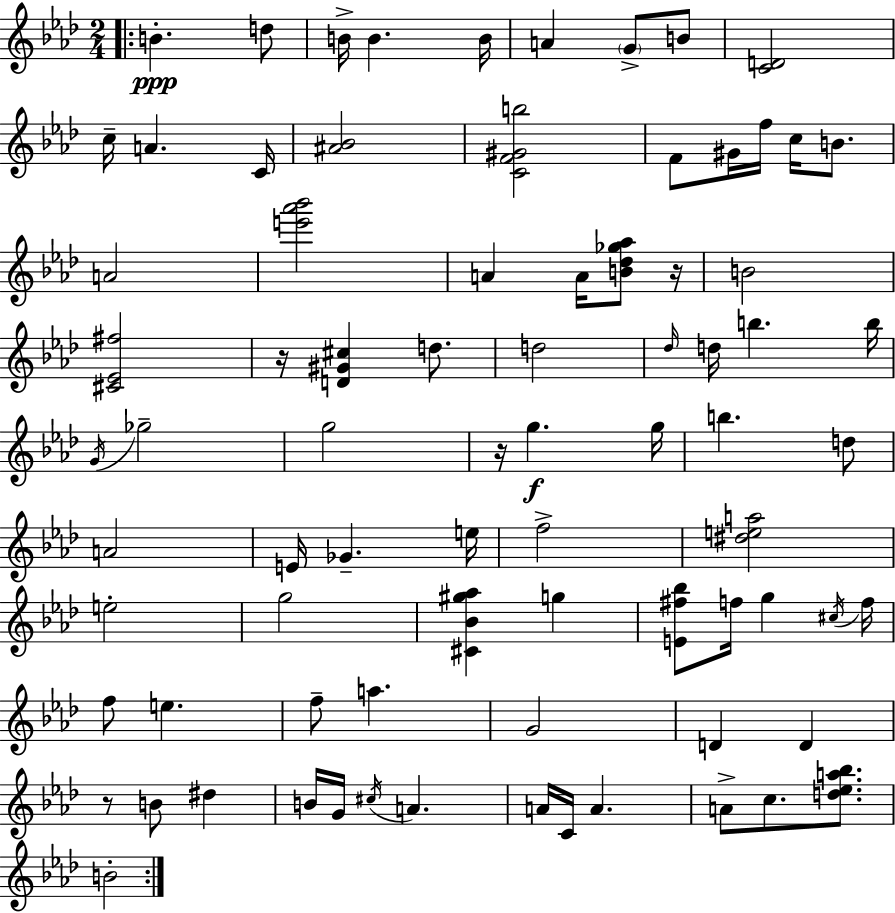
{
  \clef treble
  \numericTimeSignature
  \time 2/4
  \key f \minor
  \repeat volta 2 { \bar ".|:" b'4.-.\ppp d''8 | b'16-> b'4. b'16 | a'4 \parenthesize g'8-> b'8 | <c' d'>2 | \break c''16-- a'4. c'16 | <ais' bes'>2 | <c' f' gis' b''>2 | f'8 gis'16 f''16 c''16 b'8. | \break a'2 | <e''' aes''' bes'''>2 | a'4 a'16 <b' des'' ges'' aes''>8 r16 | b'2 | \break <cis' ees' fis''>2 | r16 <d' gis' cis''>4 d''8. | d''2 | \grace { des''16 } d''16 b''4. b''16 | \break \acciaccatura { g'16 } ges''2-- | g''2 | r16 g''4.\f g''16 | b''4. d''8 | \break a'2 | e'16 ges'4.-- e''16 | f''2-> | <dis'' e'' a''>2 | \break e''2-. | g''2 | <cis' bes' gis'' aes''>4 g''4 | <e' fis'' bes''>8 f''16 g''4 \acciaccatura { cis''16 } f''16 | \break f''8 e''4. | f''8-- a''4. | g'2 | d'4 d'4 | \break r8 b'8 dis''4 | b'16 g'16 \acciaccatura { cis''16 } a'4. | a'16 c'16 a'4. | a'8-> c''8. <d'' ees'' a'' bes''>8. | \break b'2-. | }
}